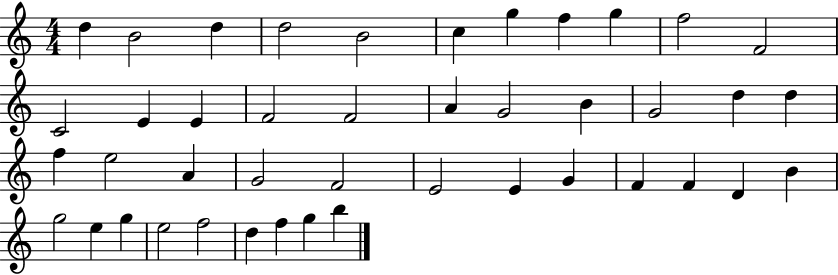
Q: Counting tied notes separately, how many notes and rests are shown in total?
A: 43